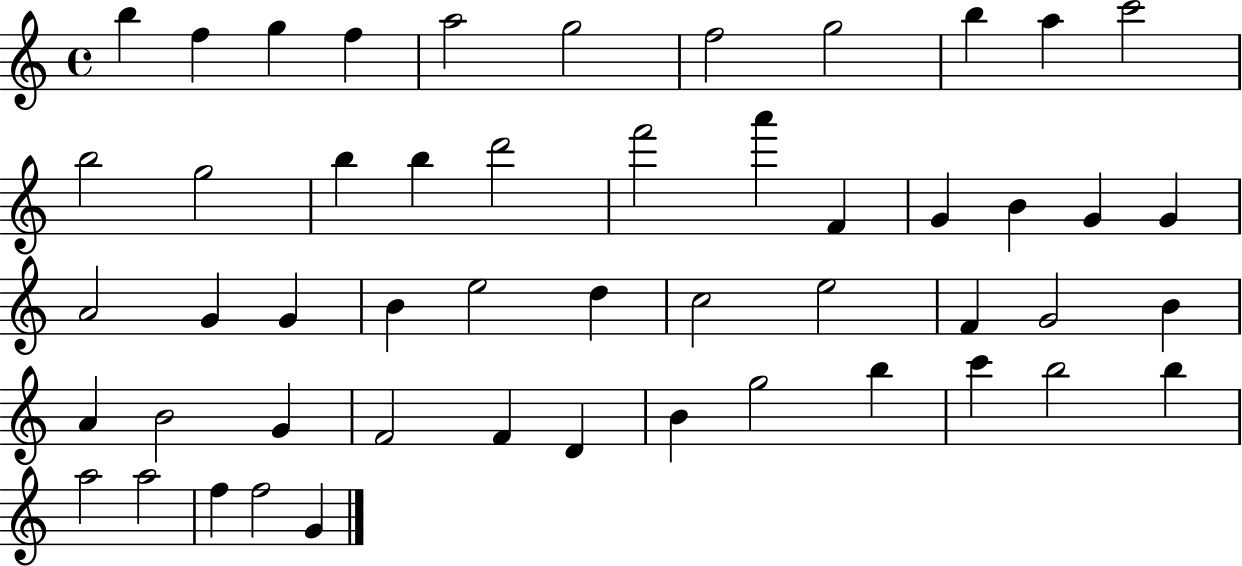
{
  \clef treble
  \time 4/4
  \defaultTimeSignature
  \key c \major
  b''4 f''4 g''4 f''4 | a''2 g''2 | f''2 g''2 | b''4 a''4 c'''2 | \break b''2 g''2 | b''4 b''4 d'''2 | f'''2 a'''4 f'4 | g'4 b'4 g'4 g'4 | \break a'2 g'4 g'4 | b'4 e''2 d''4 | c''2 e''2 | f'4 g'2 b'4 | \break a'4 b'2 g'4 | f'2 f'4 d'4 | b'4 g''2 b''4 | c'''4 b''2 b''4 | \break a''2 a''2 | f''4 f''2 g'4 | \bar "|."
}